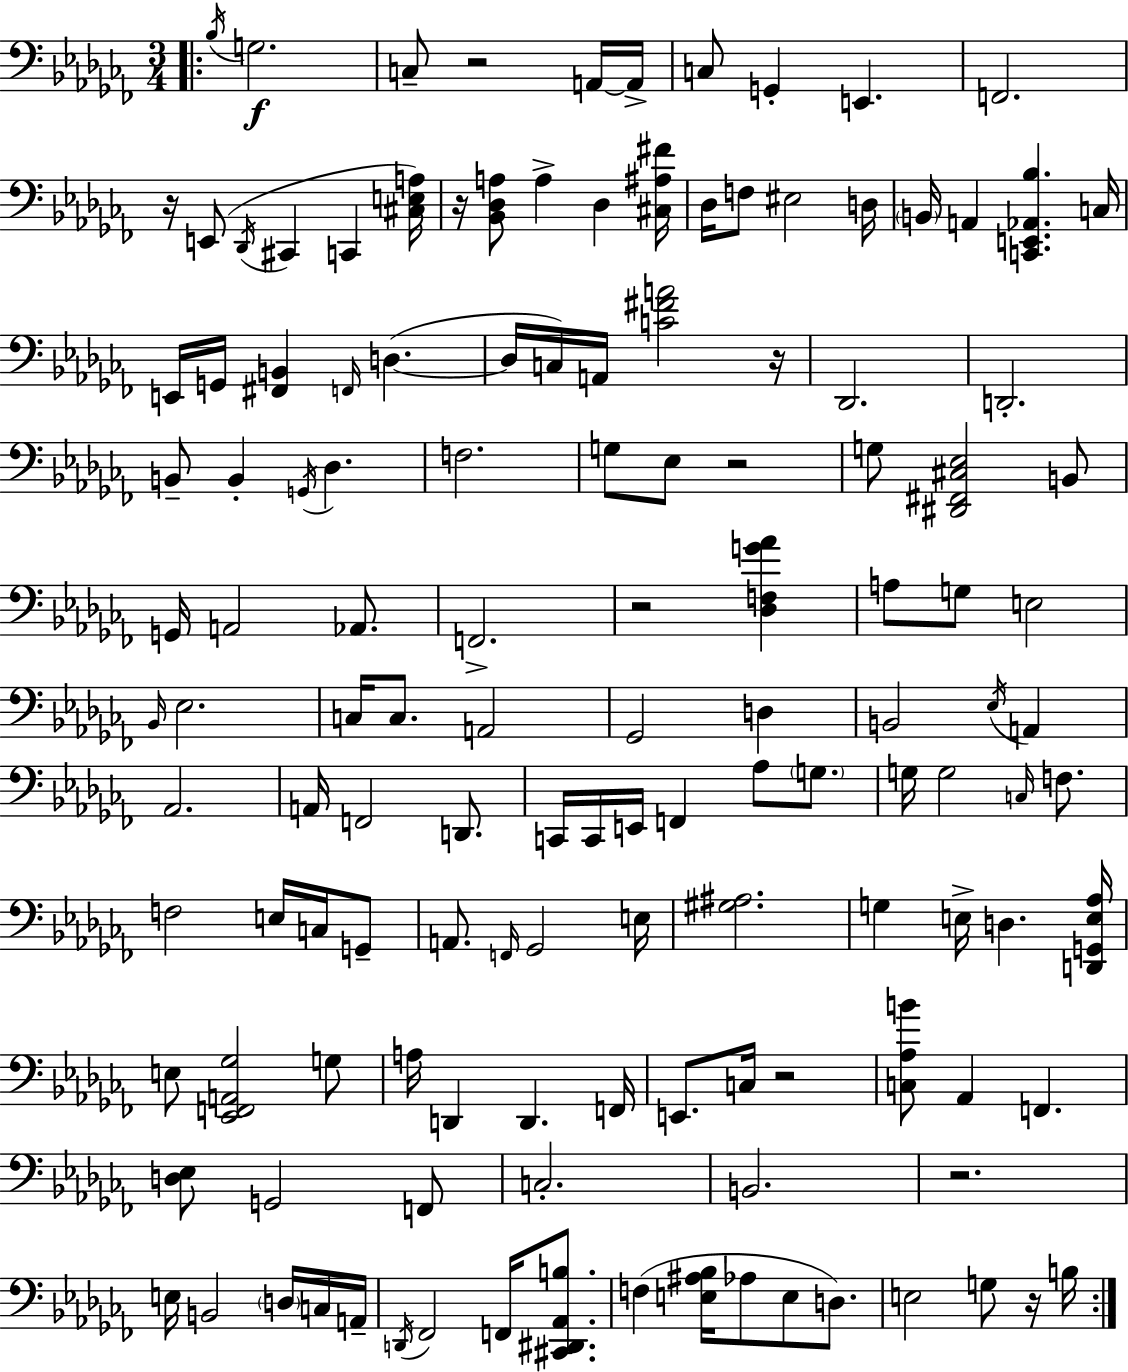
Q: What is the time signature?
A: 3/4